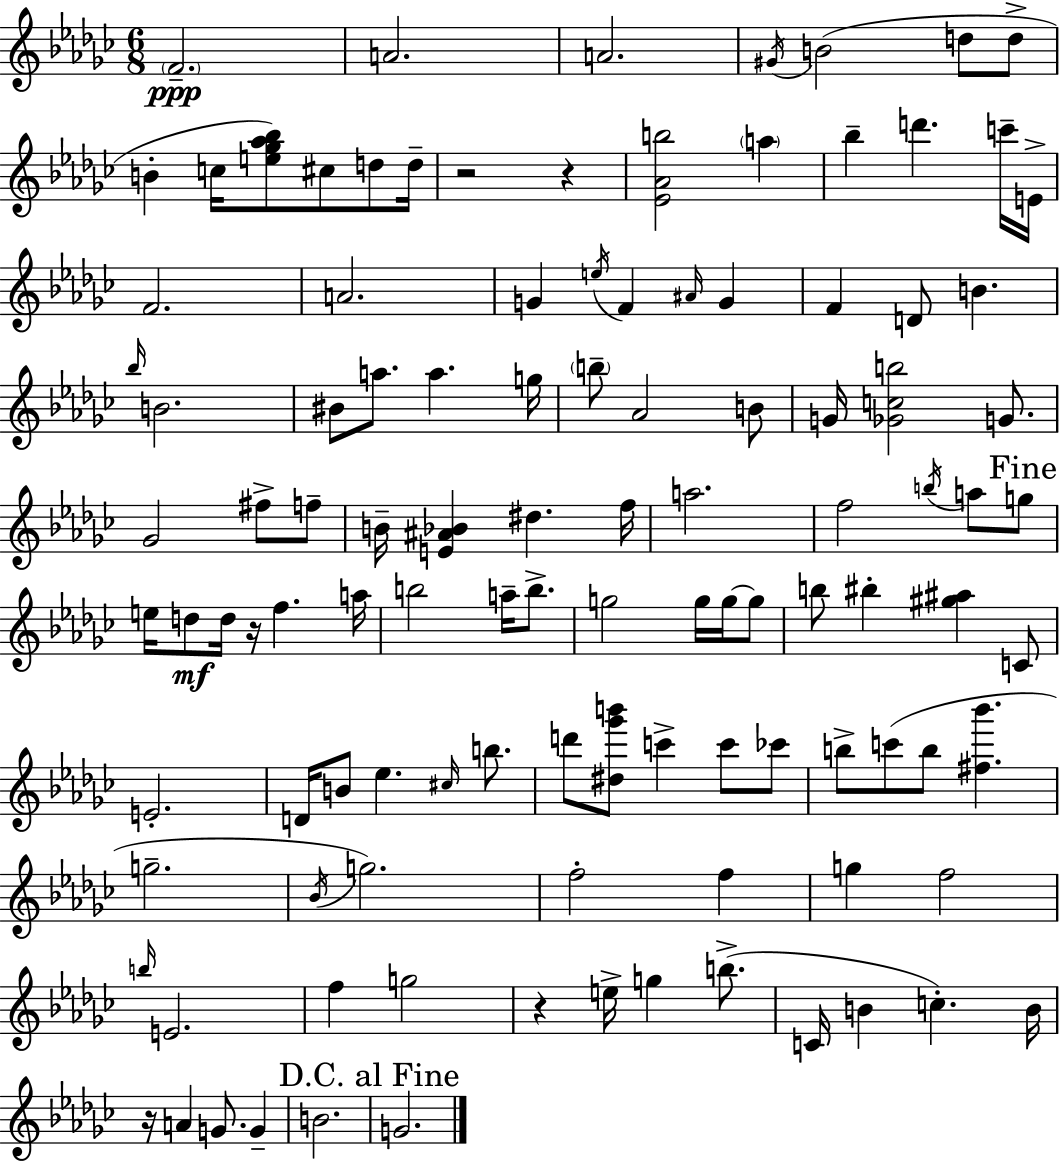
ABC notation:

X:1
T:
M:6/8
L:1/8
K:Ebm
!ppp!!tenuto!F6 | =A6 | =A6 | {/^G/2} (=B4 =d !accent!=d |
.=B2 =c/2 [=ega_b]) ^c =d !tenuto!=d/2 | z4 z2 | [EA=b]4 =a2 | !tenuto!b2 =d'3 !tenuto!=c'/2 !accent!=E/2 |
F6 | =A6 | =G2 {/=e/2} F2 {^A/2} =G2 | F2 =D =B3 |
{b/2} =B6 | ^B =a3/2 =a3 =g/2 | !tenuto!=b A4 =B | =G/2 [_G=c=b]4 =G3/2 |
G4 !accent!^f !tenuto!=f | !tenuto!=B/2 [=E^A_B]2 ^d3 f/2 | =a6 | f4 {/=b/2} =a =g "^Fine"|
=e/2 !mf!=d =d/2 z/2 f3 =a/2 | =b4 !tenuto!=a/2 !accent!=b3/2 | =g4 =g/2 =g/2- =g | =b .^b2 [^g^a]2 =C |
.=E6 | =D/2 =B e3 {^c/2} =b3/2 | =d' [^dg'=b'] !accent!=c'2 =c' _c' | !accent!=b (=c' =b [^f_b']3 |
!tenuto!=g6 | {/B/2} =g6) | .f4 f2 | =g2 f4 |
{=b/2} =E6 | f2 =g4 | z2 !accent!=e/2 =g2 (!accent!=b3/2 | =C/2 =B2 .=c3) =B/2 |
z/2 =A2 =G3/2 !tenuto!=G2 | =B6 | =G6 "^D.C. al Fine"|]